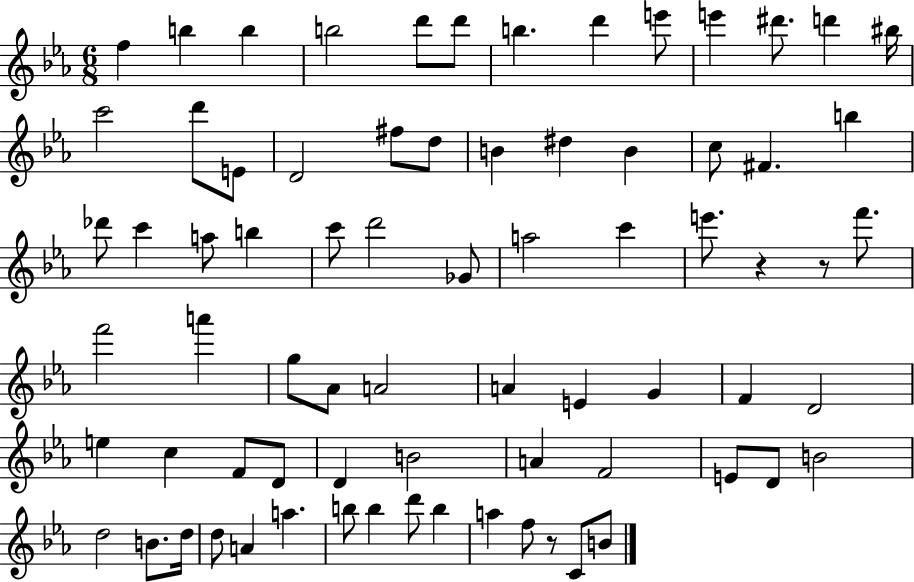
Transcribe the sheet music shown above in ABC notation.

X:1
T:
M:6/8
L:1/8
K:Eb
f2 =b2 =b2 | =b4 d' d' | =b3 d'2 =e' | =e'2 ^d'3/2 =d'2 ^b/2 |
c'4 d' =E | D4 ^f d | =B2 ^d2 =B2 | c ^F3 =b2 |
_d' c'2 =a =b2 | c' d'4 _G | =a4 c'2 | =e'3/2 z2 z f'3/2 |
f'4 =a'2 | g A =A4 | =A2 =E2 G2 | F2 D4 |
=e2 c2 F D | D2 =B4 | =A2 F4 | =E D =B4 |
d4 =B3/2 d/2 | d =A2 =a3 | =b =b2 d' =b2 | =a2 f z C =B |]